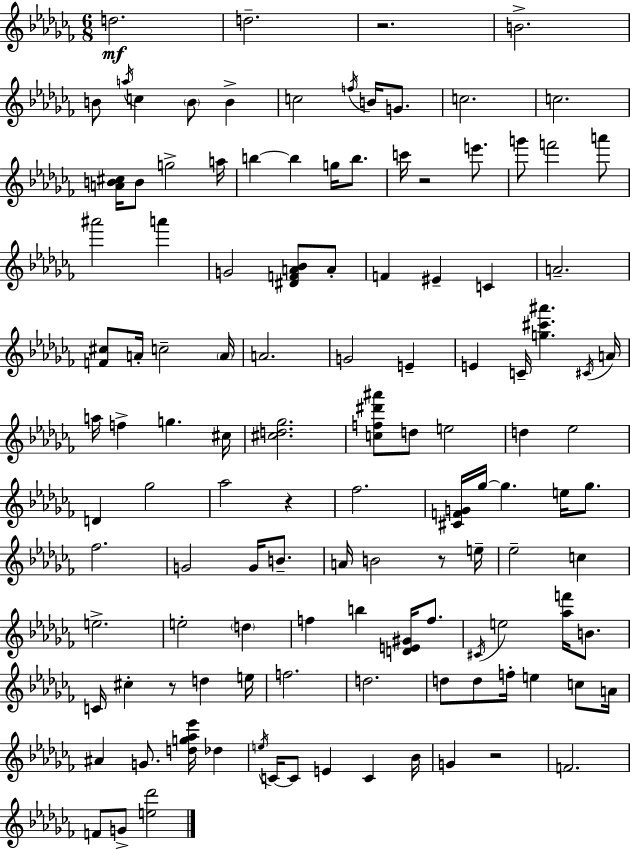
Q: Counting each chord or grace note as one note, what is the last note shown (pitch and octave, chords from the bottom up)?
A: [E5,Db6]